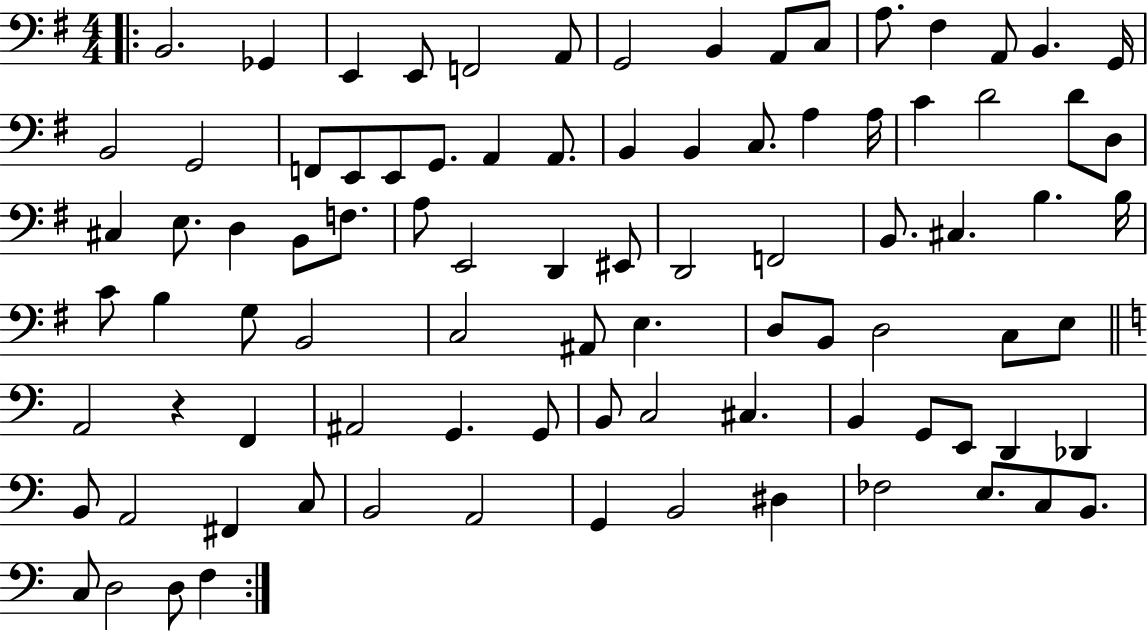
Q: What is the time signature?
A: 4/4